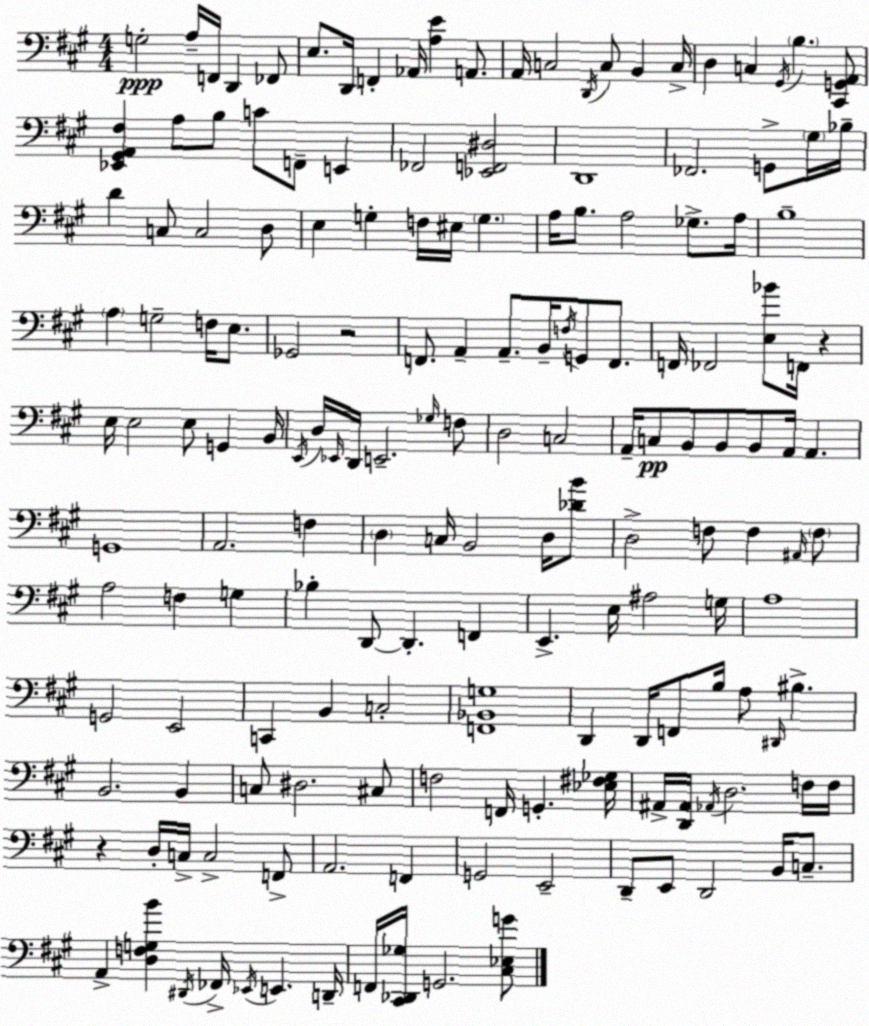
X:1
T:
M:4/4
L:1/8
K:A clef=bass
!ppp!.=G,4 !tenuto!A,/2 =F,,/2 D,,2 _F,, | E,3/2 D,,/2 .=F,,2 _A,,/2 [=A,E]2 =A,,3/2 | A,,/2 =C,4 {/D,,/2} =C, B,,2 !accent!=C,/2 | D,2 =C,2 {/G,,/2} B,3 [^C,,=G,,A,,] |
[_E,,G,,A,,F,]2 A, B, =C !tenuto!=F,, =E,,2 | _F,,4 [_E,,=F,,^D,]4 | D,,8 | _F,,6 !accent!=G,, ^G,/2 !tenuto!_B,/2 |
D2 =C, =C,4 D, | E,2 .=G,2 =F,/2 ^E,/2 =G,3 | A,/2 B,3/2 A,4 !accent!_G,3/2 A,/2 | !tenuto!B,8 |
A,2 !tenuto!=G,4 =F,/2 E,3/2 | _G,,4 z4 | =F,,3/2 !tenuto!A,,2 !tenuto!A,,3/2 !tenuto!B,,/2 {/=F,/2} =G,, =F,,3/2 | =F,,/2 _F,,4 [E,_B] =F,,/2 z2 |
E,/2 E,4 E, =G,,2 B,,/2 | {/E,,/2} D,/2 {_E,,/2} D,,/2 !tenuto!=E,,6 {_G,/2} =F, | D,4 =C,4 | !tenuto!A,,/2 !pp!=C, B,, B,, B,, A,,/2 A,,3 |
=G,,8 | A,,6 =F,2 | D,2 =C,/2 B,,4 D,/2 [_DB] | !accent!D,4 =F, =F,2 {^A,,/2} =F, |
A,4 =F,2 =G,2 | ._B,2 D,,- .D,,3 =F,,2 | !accent!E,,3 E,/2 ^A,4 =G,/2 | A,8 |
=G,,4 E,,4 | =C,,2 B,,2 .=C,4 | [=F,,_B,,=G,]8 | D,,2 D,,/2 =F,, B,/2 A, {^D,,/2} !accent!^B,3 |
B,,6 B,,2 | =C, ^D,6 ^C, | =F,4 =F,,/2 .=G,,3 [_E,^F,_G,]/2 | !accent!^A,,/2 [D,,^A,,]/2 {/_A,,/2} D,6 =F,/2 =F,/2 |
z2 .D,/2 !accent!=C,/2 !accent!=C,4 !accent!=F,, | A,,6 =F,,2 | =G,,4 !tenuto!E,,4 | !tenuto!D,, E,, D,,4 B,,/2 !tenuto!=C,3/2 |
!accent!A,,2 [D,=F,=G,B]2 {/^D,,/2} !accent!_F,,/2 {/_E,,/2} =E,,3 !tenuto!=D,,/2 | =F,,/2 [C,,_D,,_G,]/2 =G,,6 [C,_E,=G] |]